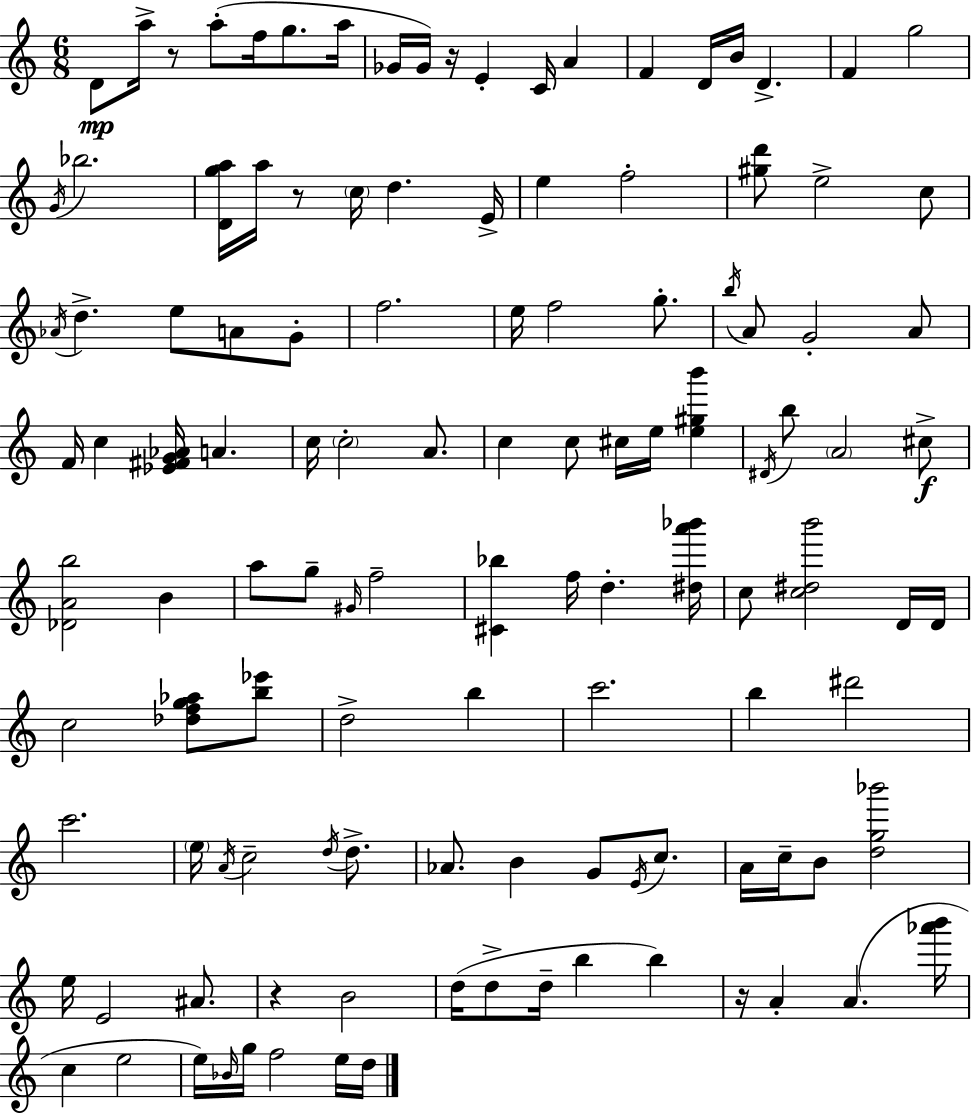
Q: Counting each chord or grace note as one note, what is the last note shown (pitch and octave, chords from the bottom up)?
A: D5